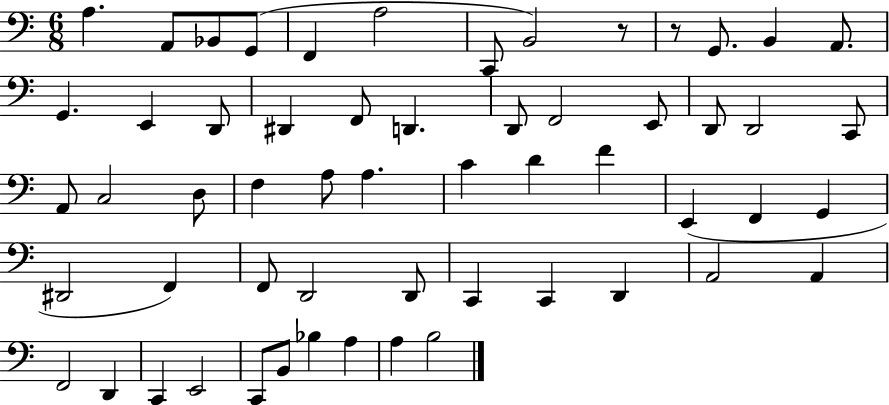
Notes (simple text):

A3/q. A2/e Bb2/e G2/e F2/q A3/h C2/e B2/h R/e R/e G2/e. B2/q A2/e. G2/q. E2/q D2/e D#2/q F2/e D2/q. D2/e F2/h E2/e D2/e D2/h C2/e A2/e C3/h D3/e F3/q A3/e A3/q. C4/q D4/q F4/q E2/q F2/q G2/q D#2/h F2/q F2/e D2/h D2/e C2/q C2/q D2/q A2/h A2/q F2/h D2/q C2/q E2/h C2/e B2/e Bb3/q A3/q A3/q B3/h